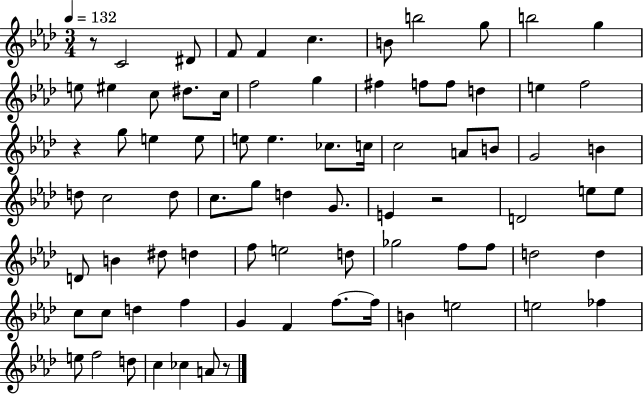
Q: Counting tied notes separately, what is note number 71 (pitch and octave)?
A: E5